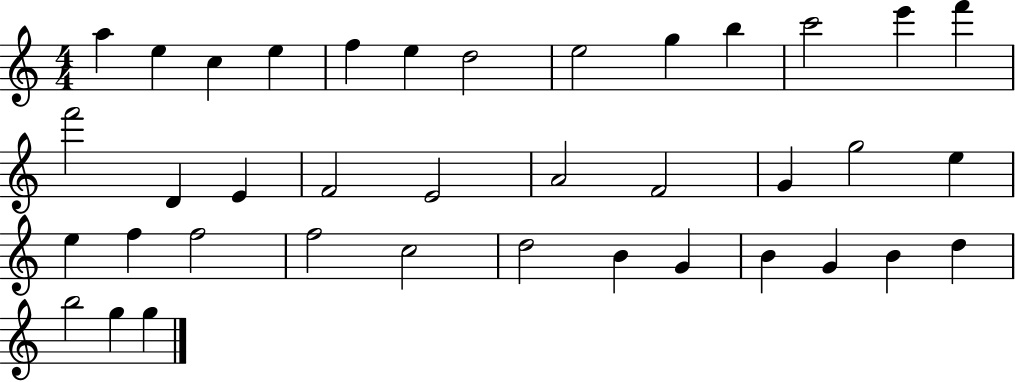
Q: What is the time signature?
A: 4/4